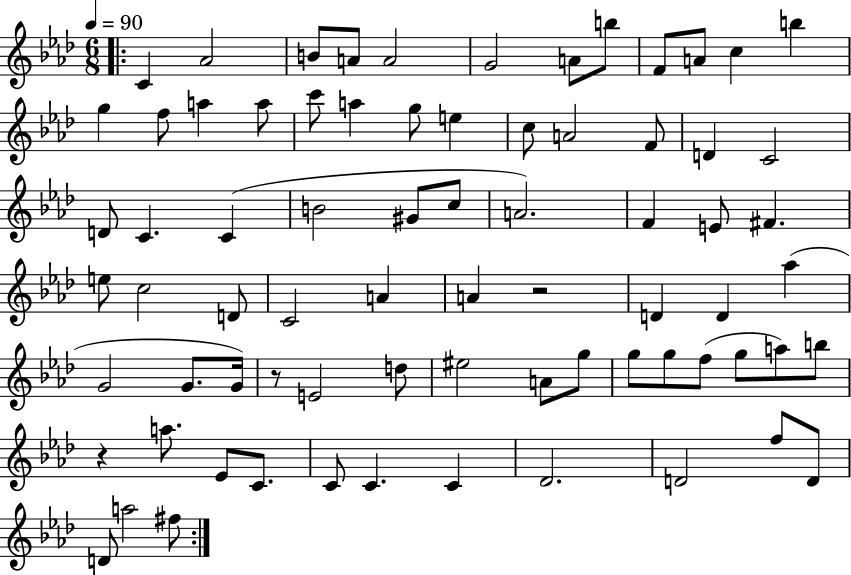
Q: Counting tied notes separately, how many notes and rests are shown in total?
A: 74